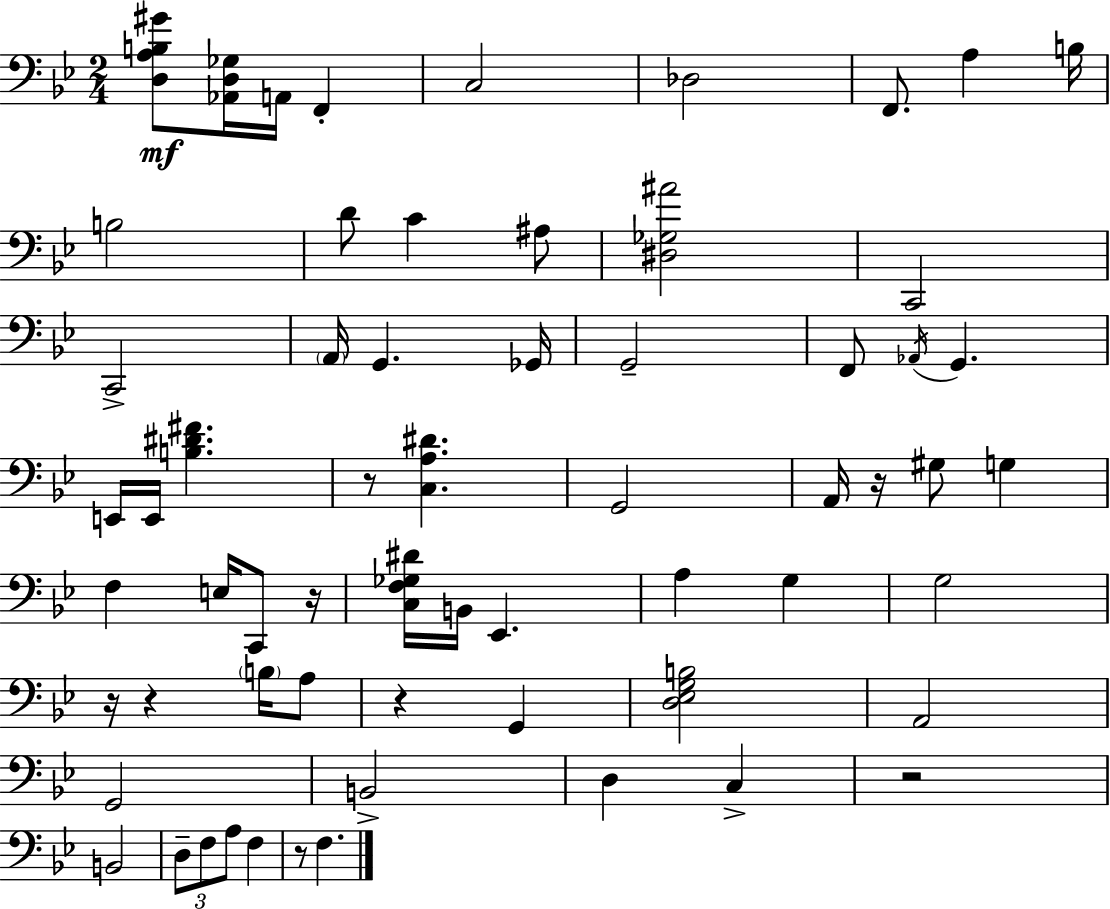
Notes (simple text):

[D3,A3,B3,G#4]/e [Ab2,D3,Gb3]/s A2/s F2/q C3/h Db3/h F2/e. A3/q B3/s B3/h D4/e C4/q A#3/e [D#3,Gb3,A#4]/h C2/h C2/h A2/s G2/q. Gb2/s G2/h F2/e {Ab2/s} G2/q. E2/s E2/s [B3,D#4,F#4]/q. R/e [C3,A3,D#4]/q. G2/h A2/s R/s G#3/e G3/q F3/q E3/s C2/e R/s [C3,F3,Gb3,D#4]/s B2/s Eb2/q. A3/q G3/q G3/h R/s R/q B3/s A3/e R/q G2/q [D3,Eb3,G3,B3]/h A2/h G2/h B2/h D3/q C3/q R/h B2/h 3(D3/e F3/e A3/e) F3/q R/e F3/q.